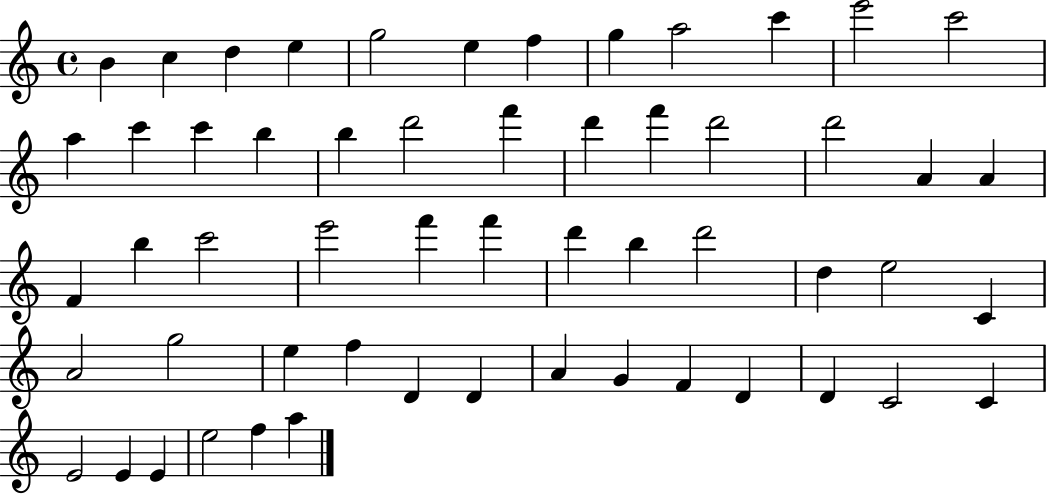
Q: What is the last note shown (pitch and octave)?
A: A5